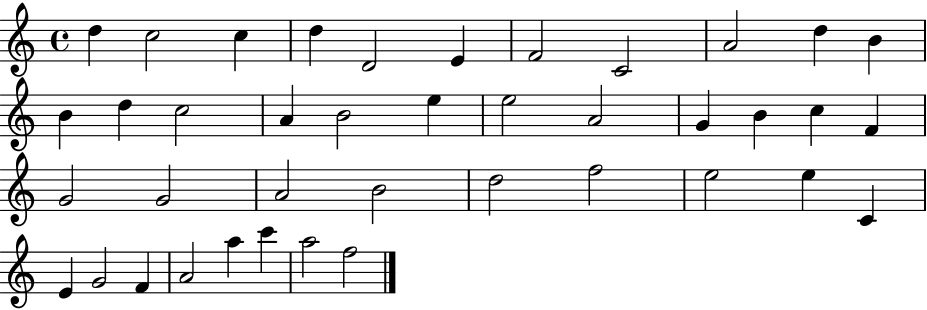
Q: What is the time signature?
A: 4/4